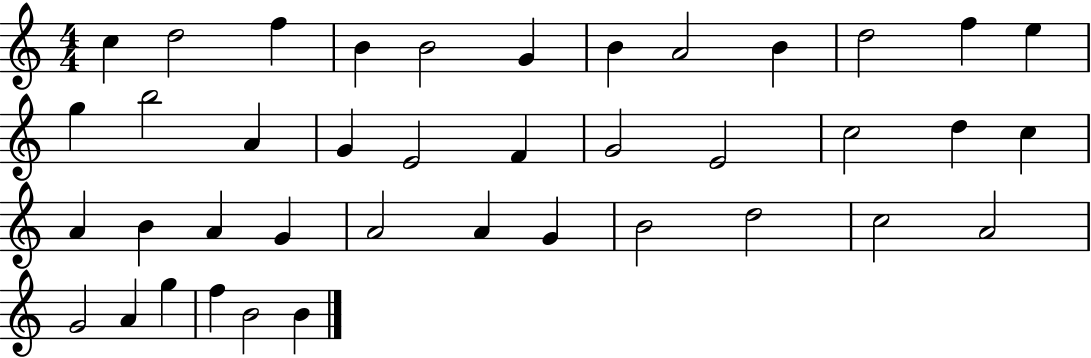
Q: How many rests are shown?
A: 0